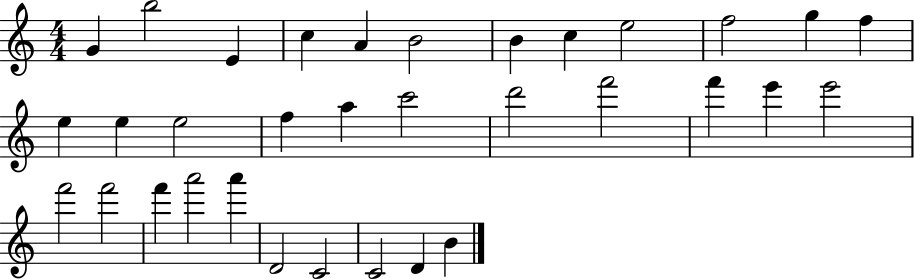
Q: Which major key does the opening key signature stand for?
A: C major